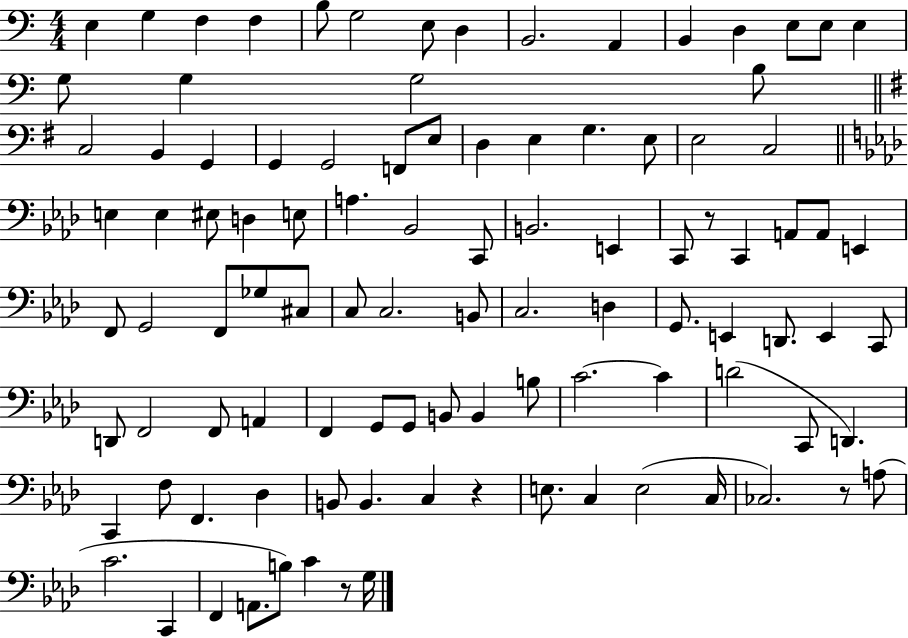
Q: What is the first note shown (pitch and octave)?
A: E3